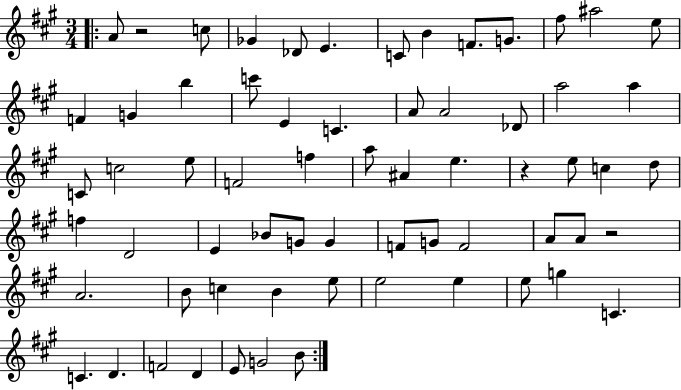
A4/e R/h C5/e Gb4/q Db4/e E4/q. C4/e B4/q F4/e. G4/e. F#5/e A#5/h E5/e F4/q G4/q B5/q C6/e E4/q C4/q. A4/e A4/h Db4/e A5/h A5/q C4/e C5/h E5/e F4/h F5/q A5/e A#4/q E5/q. R/q E5/e C5/q D5/e F5/q D4/h E4/q Bb4/e G4/e G4/q F4/e G4/e F4/h A4/e A4/e R/h A4/h. B4/e C5/q B4/q E5/e E5/h E5/q E5/e G5/q C4/q. C4/q. D4/q. F4/h D4/q E4/e G4/h B4/e